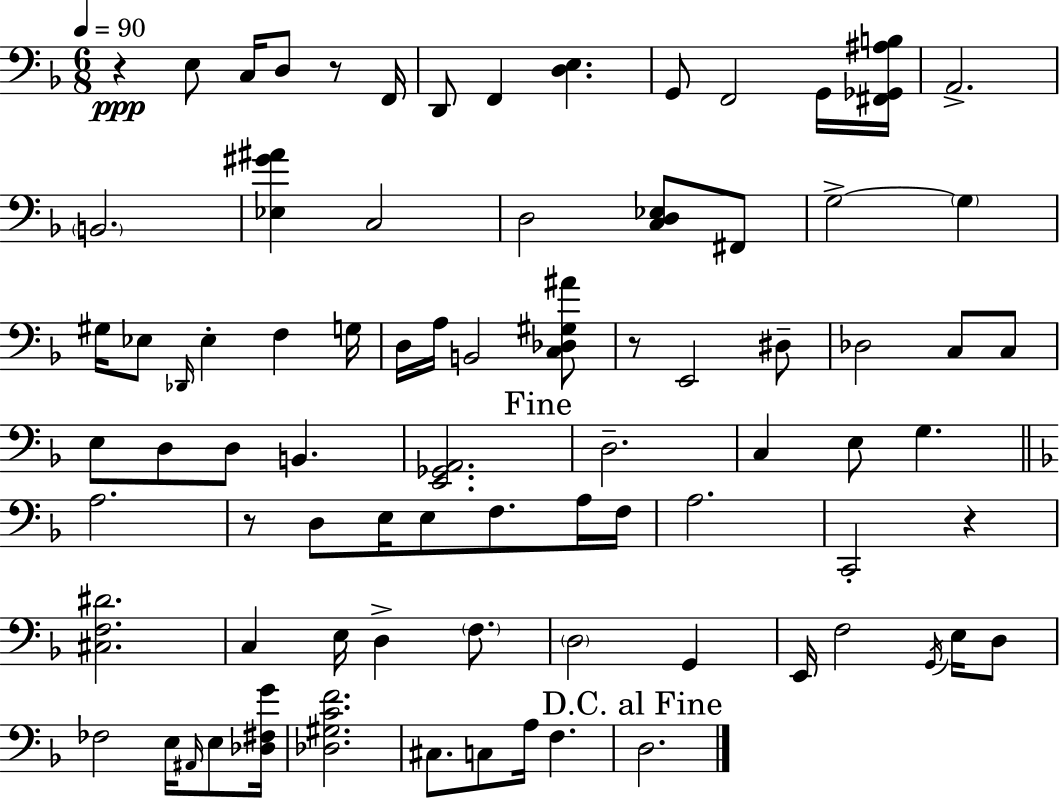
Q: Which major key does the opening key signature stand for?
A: F major